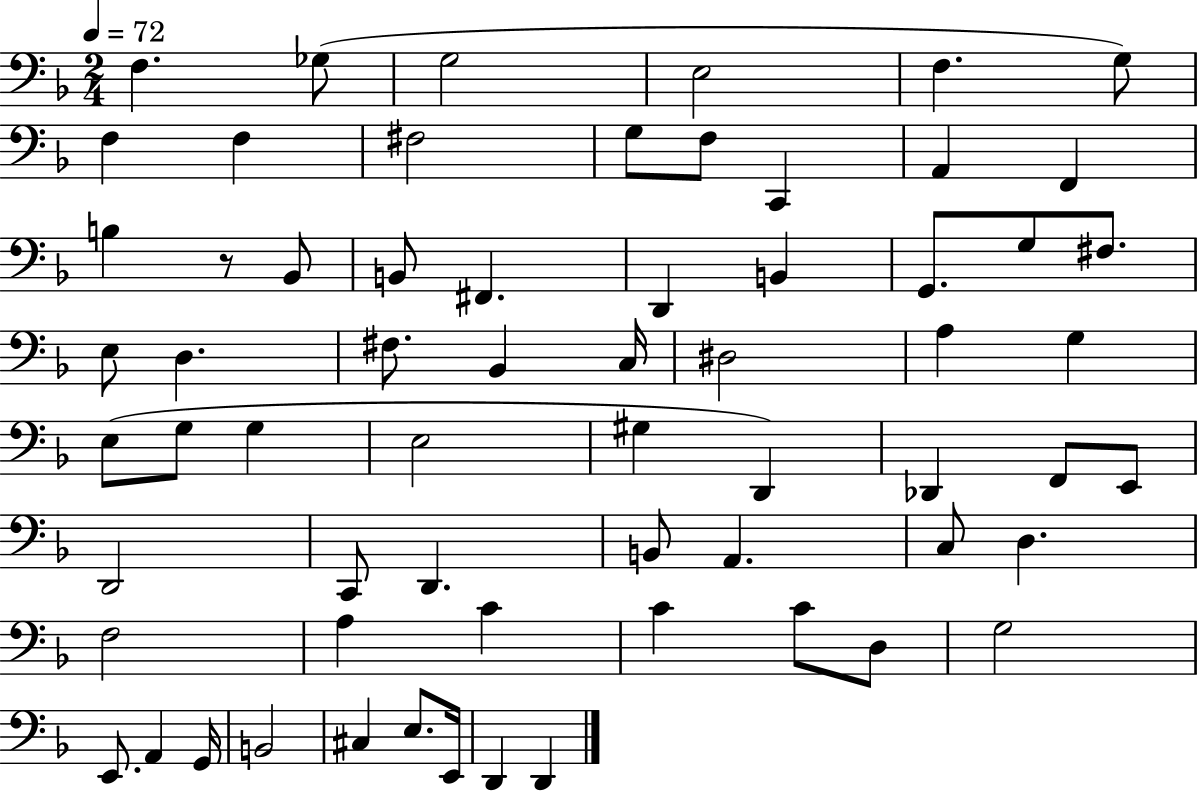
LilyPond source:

{
  \clef bass
  \numericTimeSignature
  \time 2/4
  \key f \major
  \tempo 4 = 72
  f4. ges8( | g2 | e2 | f4. g8) | \break f4 f4 | fis2 | g8 f8 c,4 | a,4 f,4 | \break b4 r8 bes,8 | b,8 fis,4. | d,4 b,4 | g,8. g8 fis8. | \break e8 d4. | fis8. bes,4 c16 | dis2 | a4 g4 | \break e8( g8 g4 | e2 | gis4 d,4) | des,4 f,8 e,8 | \break d,2 | c,8 d,4. | b,8 a,4. | c8 d4. | \break f2 | a4 c'4 | c'4 c'8 d8 | g2 | \break e,8. a,4 g,16 | b,2 | cis4 e8. e,16 | d,4 d,4 | \break \bar "|."
}